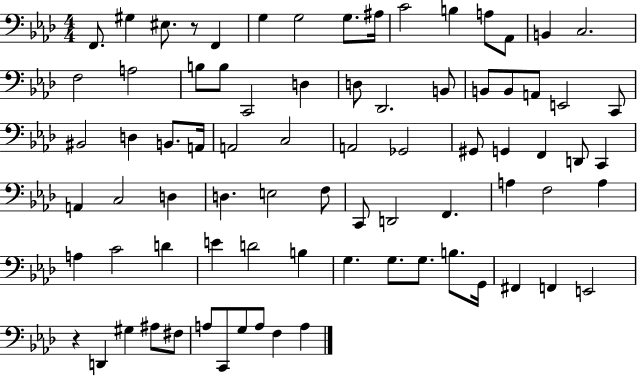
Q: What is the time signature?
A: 4/4